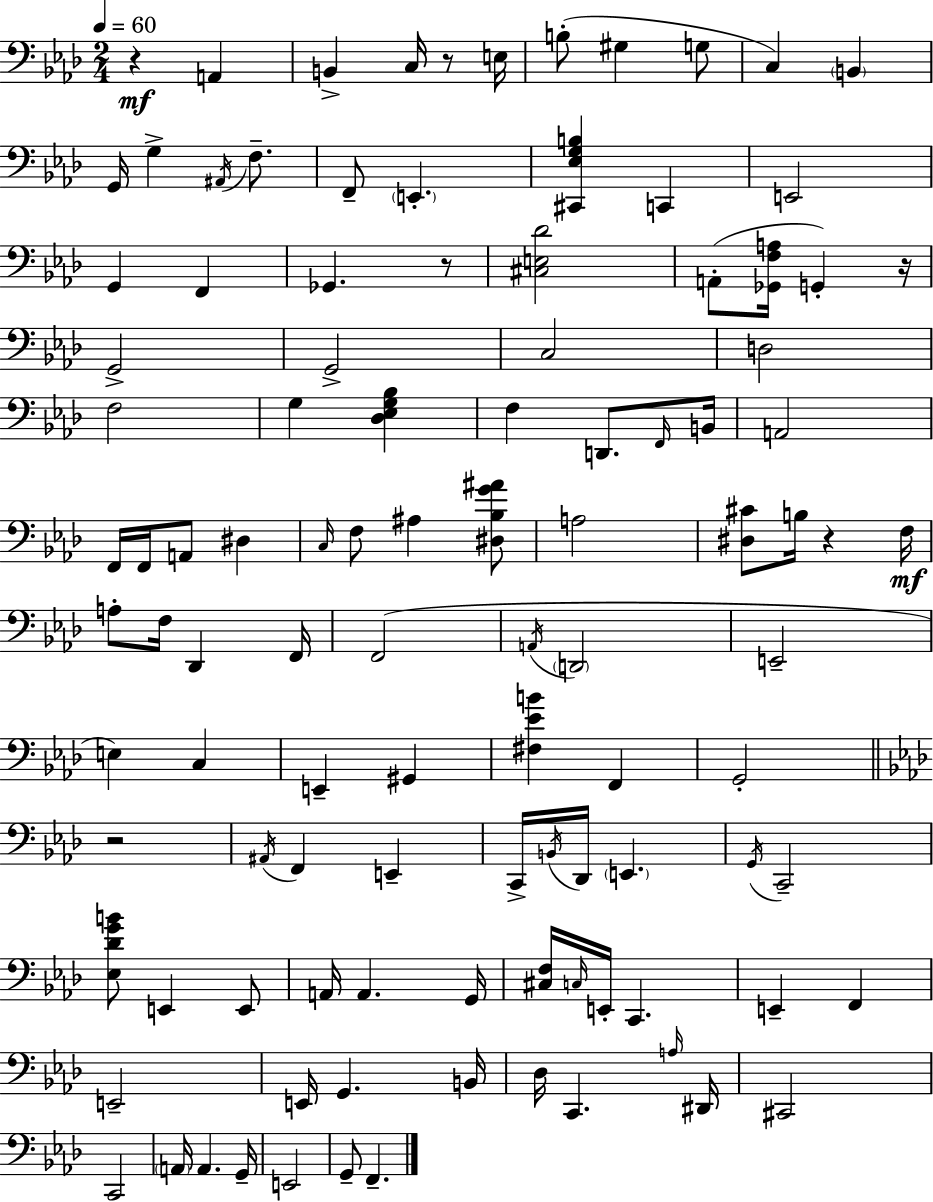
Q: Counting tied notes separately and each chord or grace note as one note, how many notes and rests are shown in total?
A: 107